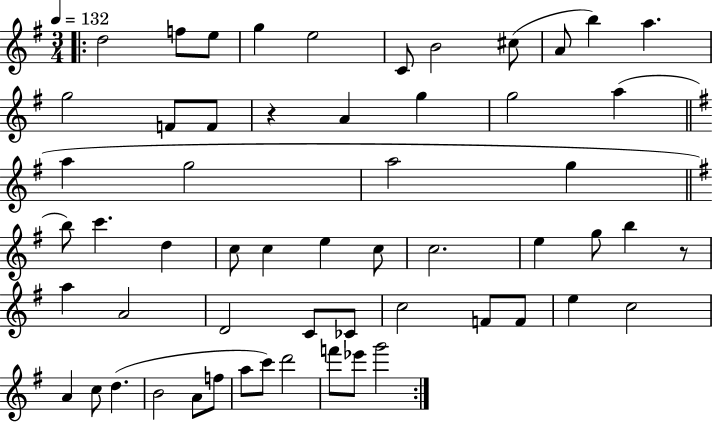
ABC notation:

X:1
T:
M:3/4
L:1/8
Q:1/4=132
K:G
|: d4 =f e | g2 e4 | C B4 (^c | A b2) a3 |
g4 =F =F | z2 A2 g2 | g4 (a2 ||
K:G
a2 g4 | a4 g2 ||
K:G
b) c'3 d2 | c c2 e2 c | c6 | e2 g b2 z |
a2 A4 | D4 C _C | c4 =F =F | e2 c4 |
A2 c (d3 | B4 A =f | a c') d'4 | =f' _e' g'4 :|